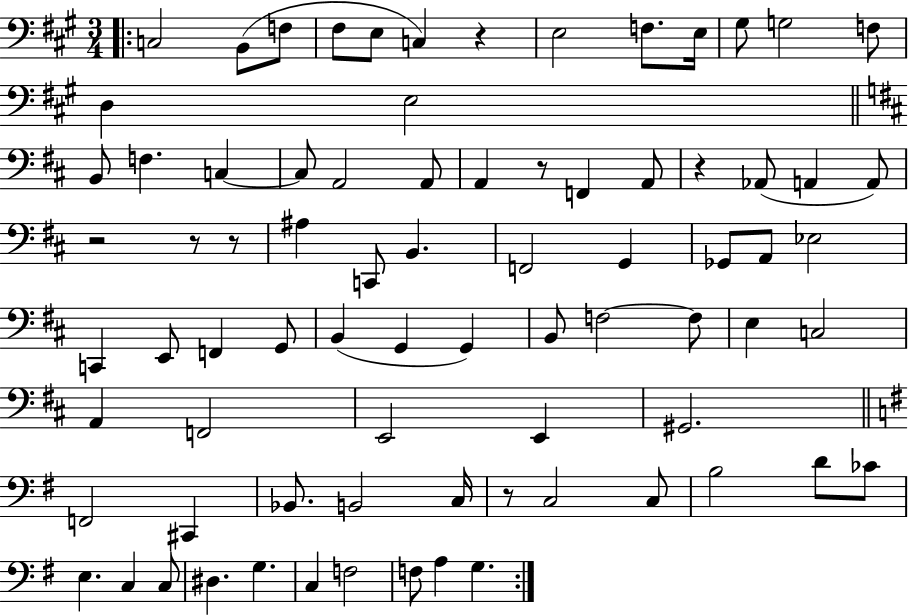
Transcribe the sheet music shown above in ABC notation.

X:1
T:
M:3/4
L:1/8
K:A clef=bass
|: =C,4 (B,, =F, | F, E, =C,2) z2 | E,4 =F,3/2 E,/2 | G, =G,4 =F, |
D,2 E,4 ||
K:D clef=bass
B,, =F,3 =C,2- | =C, A,,4 A,, | A,,2 z =F,,2 A,, | z2 (_A,, =A,,2 =A,,) |
z4 z z | ^A,2 =C,, B,,3 | =F,,4 G,,2 | _G,, A,, _E,4 |
=C,,2 E,, =F,,2 G,, | (B,,2 G,,2 G,,2) | B,, =F,4- =F, | E,2 =C,4 |
A,,2 =F,,4 | E,,4 E,,2 | ^G,,6 ||
K:Em clef=bass
=F,,4 ^C,,2 | _B,,3/2 =B,,4 C,/2 | z C,4 C, | B,4 D _C |
E,3 C,2 C, | ^D,3 G,3 | C,2 =F,4 | =F, A,2 G,3 :|